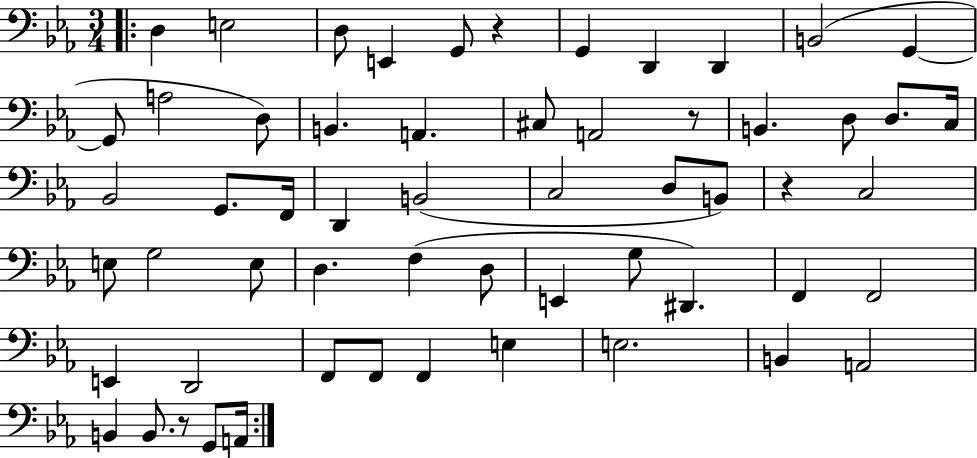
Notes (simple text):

D3/q E3/h D3/e E2/q G2/e R/q G2/q D2/q D2/q B2/h G2/q G2/e A3/h D3/e B2/q. A2/q. C#3/e A2/h R/e B2/q. D3/e D3/e. C3/s Bb2/h G2/e. F2/s D2/q B2/h C3/h D3/e B2/e R/q C3/h E3/e G3/h E3/e D3/q. F3/q D3/e E2/q G3/e D#2/q. F2/q F2/h E2/q D2/h F2/e F2/e F2/q E3/q E3/h. B2/q A2/h B2/q B2/e. R/e G2/e A2/s